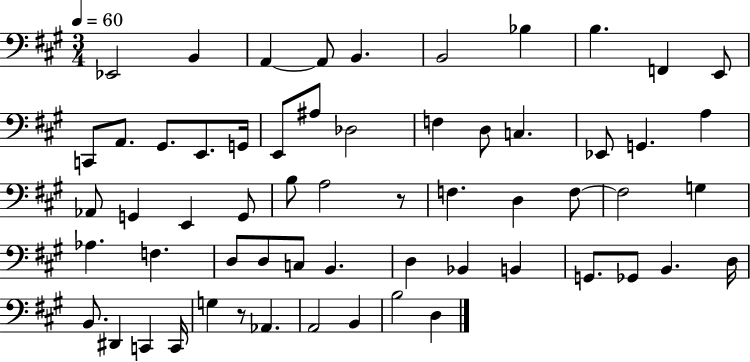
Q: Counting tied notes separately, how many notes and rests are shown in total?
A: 60